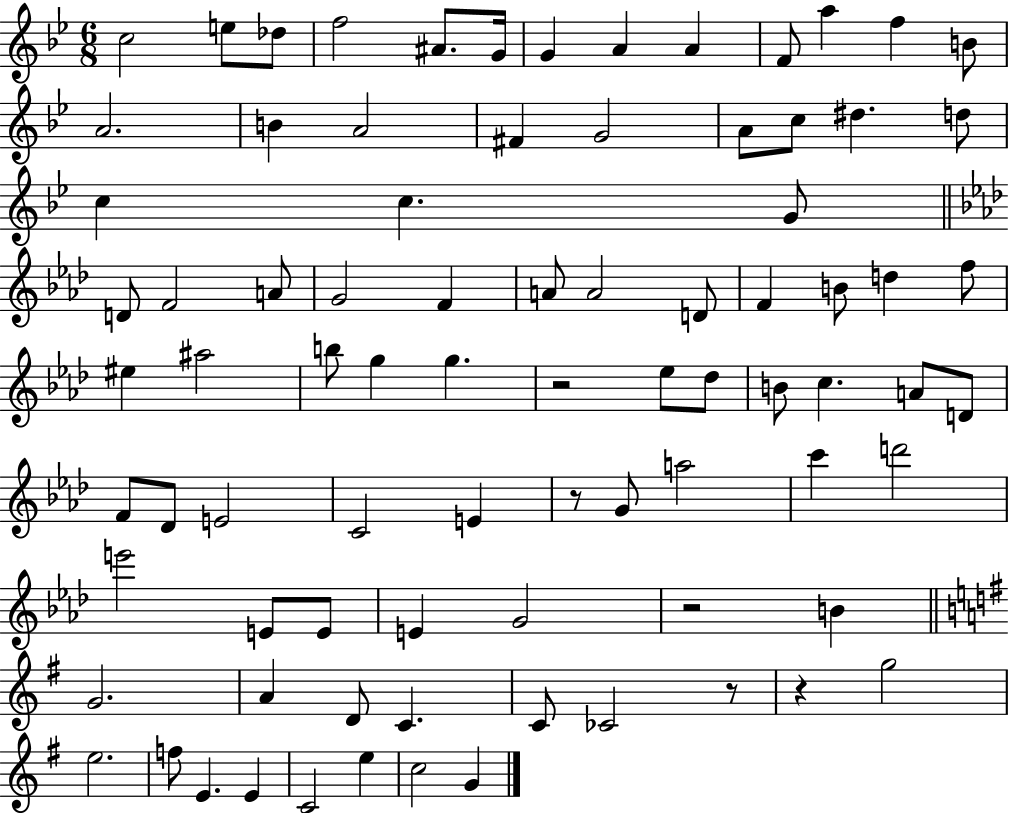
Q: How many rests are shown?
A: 5